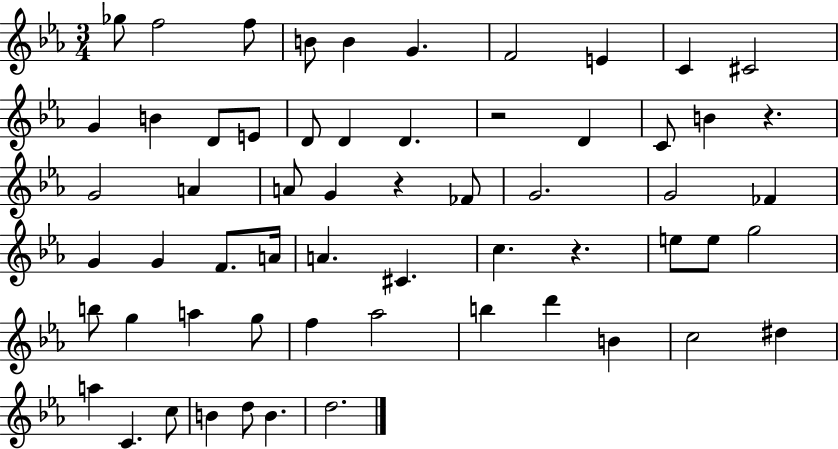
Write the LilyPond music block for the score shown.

{
  \clef treble
  \numericTimeSignature
  \time 3/4
  \key ees \major
  ges''8 f''2 f''8 | b'8 b'4 g'4. | f'2 e'4 | c'4 cis'2 | \break g'4 b'4 d'8 e'8 | d'8 d'4 d'4. | r2 d'4 | c'8 b'4 r4. | \break g'2 a'4 | a'8 g'4 r4 fes'8 | g'2. | g'2 fes'4 | \break g'4 g'4 f'8. a'16 | a'4. cis'4. | c''4. r4. | e''8 e''8 g''2 | \break b''8 g''4 a''4 g''8 | f''4 aes''2 | b''4 d'''4 b'4 | c''2 dis''4 | \break a''4 c'4. c''8 | b'4 d''8 b'4. | d''2. | \bar "|."
}